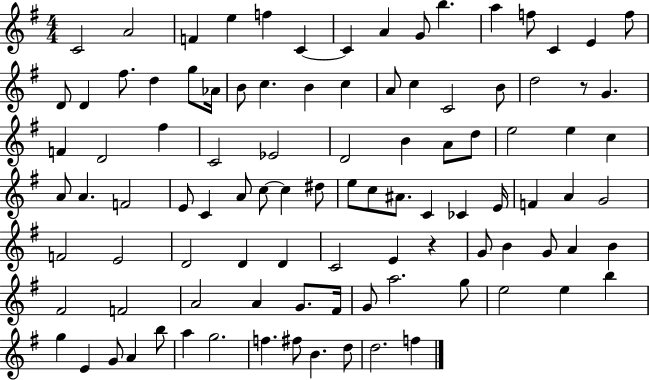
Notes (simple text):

C4/h A4/h F4/q E5/q F5/q C4/q C4/q A4/q G4/e B5/q. A5/q F5/e C4/q E4/q F5/e D4/e D4/q F#5/e. D5/q G5/e Ab4/s B4/e C5/q. B4/q C5/q A4/e C5/q C4/h B4/e D5/h R/e G4/q. F4/q D4/h F#5/q C4/h Eb4/h D4/h B4/q A4/e D5/e E5/h E5/q C5/q A4/e A4/q. F4/h E4/e C4/q A4/e C5/e C5/q D#5/e E5/e C5/e A#4/e. C4/q Cb4/q E4/s F4/q A4/q G4/h F4/h E4/h D4/h D4/q D4/q C4/h E4/q R/q G4/e B4/q G4/e A4/q B4/q F#4/h F4/h A4/h A4/q G4/e. F#4/s G4/e A5/h. G5/e E5/h E5/q B5/q G5/q E4/q G4/e A4/q B5/e A5/q G5/h. F5/q. F#5/e B4/q. D5/e D5/h. F5/q